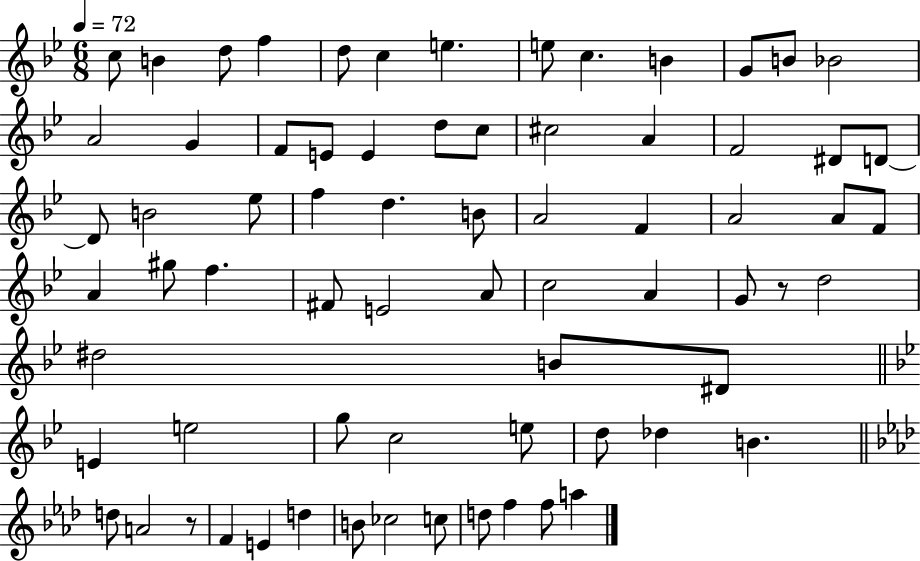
{
  \clef treble
  \numericTimeSignature
  \time 6/8
  \key bes \major
  \tempo 4 = 72
  c''8 b'4 d''8 f''4 | d''8 c''4 e''4. | e''8 c''4. b'4 | g'8 b'8 bes'2 | \break a'2 g'4 | f'8 e'8 e'4 d''8 c''8 | cis''2 a'4 | f'2 dis'8 d'8~ | \break d'8 b'2 ees''8 | f''4 d''4. b'8 | a'2 f'4 | a'2 a'8 f'8 | \break a'4 gis''8 f''4. | fis'8 e'2 a'8 | c''2 a'4 | g'8 r8 d''2 | \break dis''2 b'8 dis'8 | \bar "||" \break \key bes \major e'4 e''2 | g''8 c''2 e''8 | d''8 des''4 b'4. | \bar "||" \break \key aes \major d''8 a'2 r8 | f'4 e'4 d''4 | b'8 ces''2 c''8 | d''8 f''4 f''8 a''4 | \break \bar "|."
}